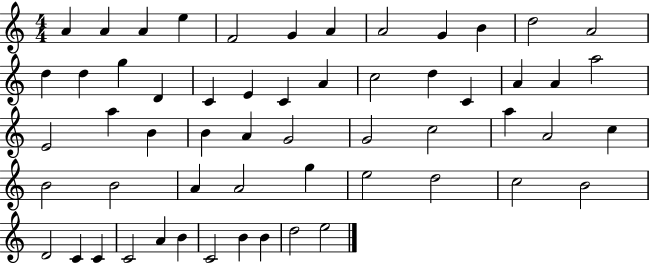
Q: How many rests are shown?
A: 0